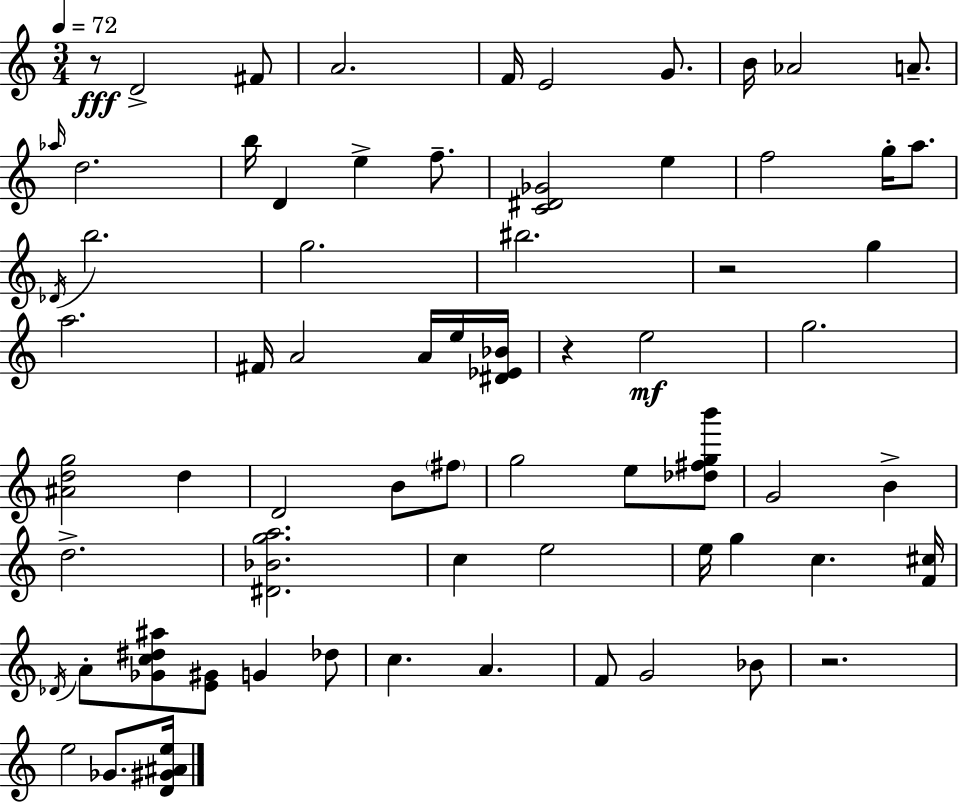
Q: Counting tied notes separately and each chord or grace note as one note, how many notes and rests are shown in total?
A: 69